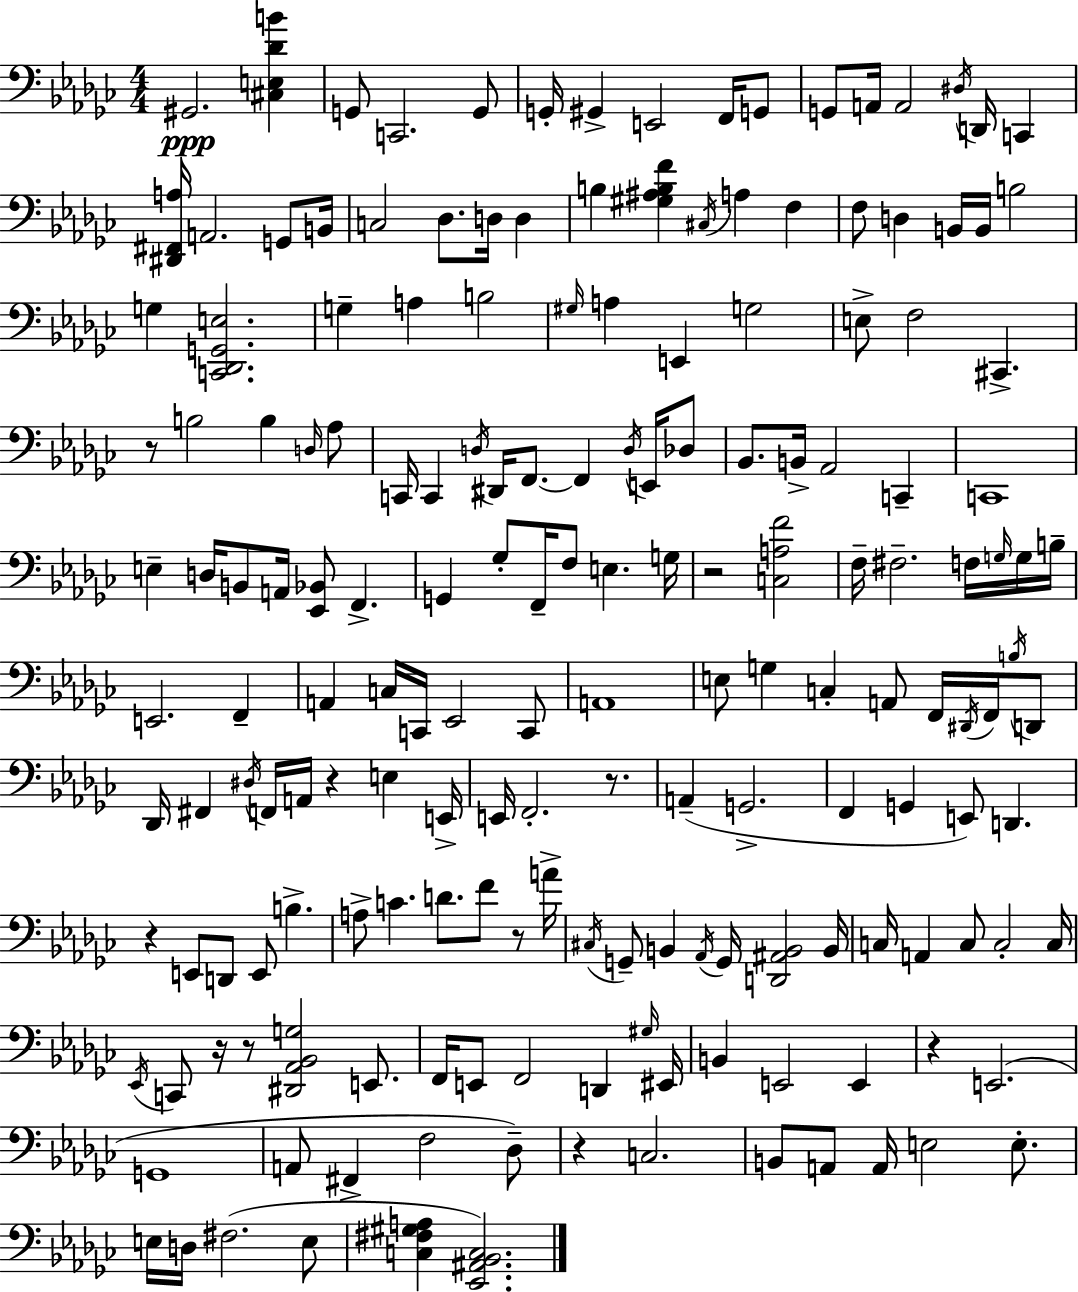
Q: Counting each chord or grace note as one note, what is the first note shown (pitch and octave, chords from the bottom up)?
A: G#2